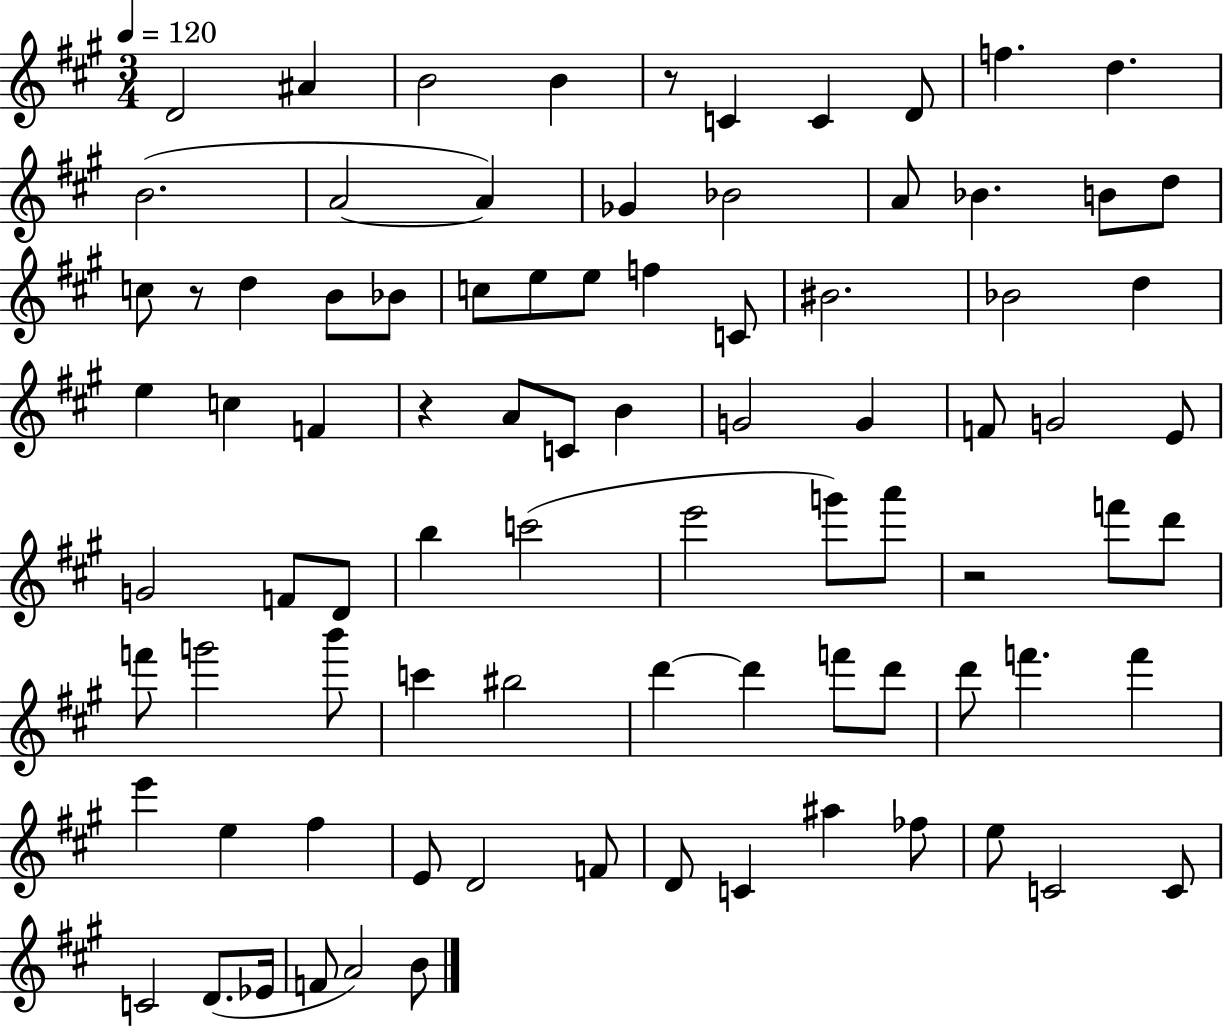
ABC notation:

X:1
T:
M:3/4
L:1/8
Q:1/4=120
K:A
D4 ^A2 | B4 B2 | z =C2 =C2 D | =f3 d3 |
(B6 | A4- A2) | _G2 _B4 | A _B3 =B d |
=c z d2 B _B | =c e e =f2 =C | ^B6 | _B4 d2 |
e2 =c2 =F2 | z2 A =C B2 | =G4 =G2 | =F =G4 E |
=G4 =F D | b2 (=c'4 | e'4 =g') a' | z4 =f' d' |
=f' =g'4 b' | =c'2 ^b4 | d'2- d'2 =f' d' | d' =f'3 =f'2 |
e'2 e2 f2 | E D4 =F | D =C2 ^a2 _f | e =C4 =C |
=C4 (D3/2 _E/2 | =F A4) B |]